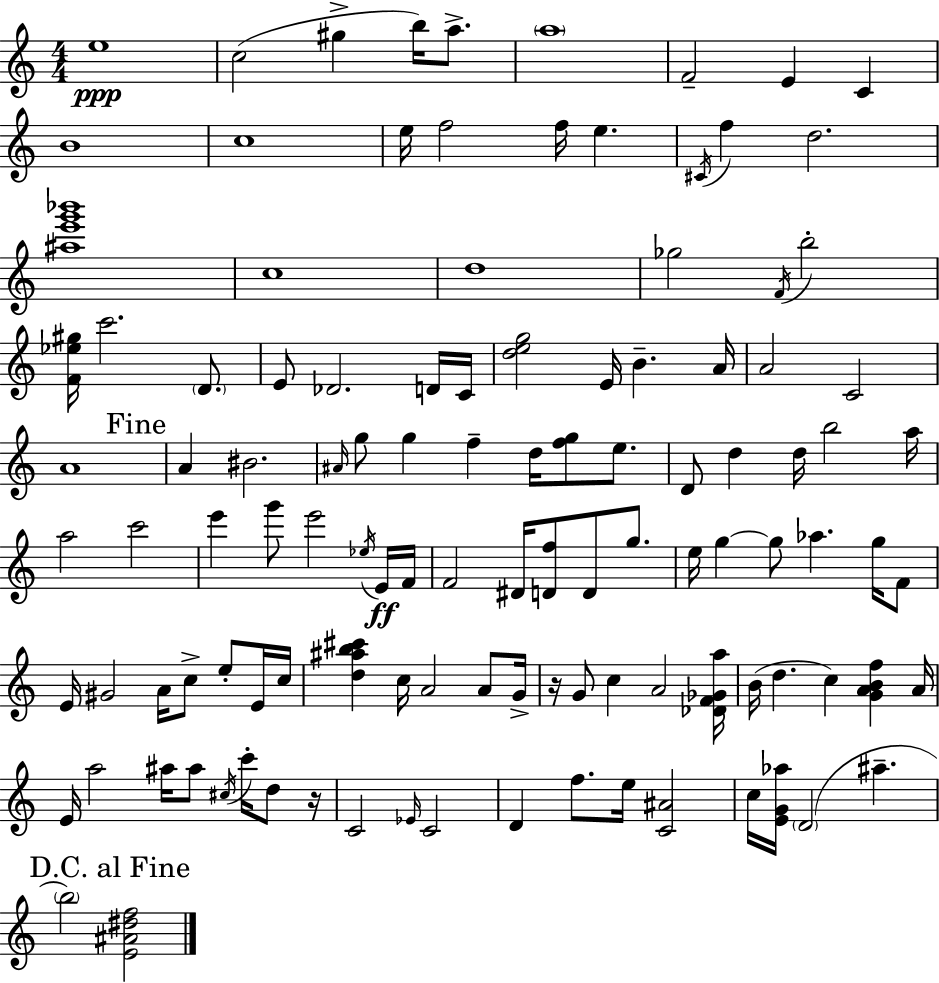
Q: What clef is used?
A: treble